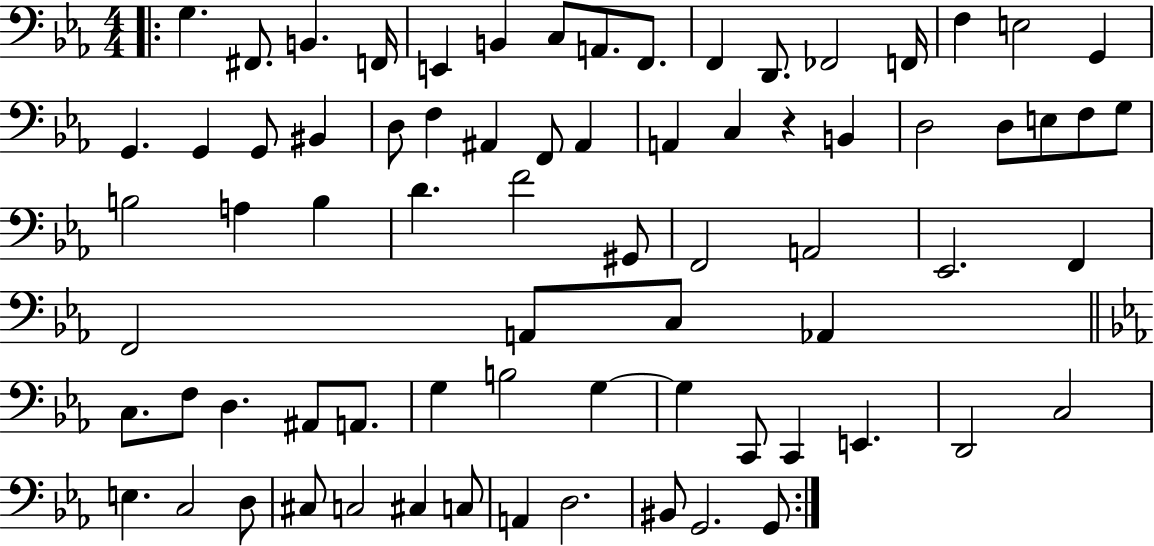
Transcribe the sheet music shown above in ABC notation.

X:1
T:
M:4/4
L:1/8
K:Eb clef=bass
|: G,3 ^F,,3/2 =B,,3 =F,,/2 | =E,,2 =B,,2 C, =A,,3/2 F,,3/2 | F,,2 D,,3/2 _F,,4 =F,,/2 | F,2 =E,4 G,,2 |
G,,3 G,,2 G,, ^B,,2 | D, F,2 ^A,,2 F,, ^A,,2 | =A,,2 C,2 z2 =B,,2 | D,4 D, =E, F, G, |
=B,4 =A,2 =B,2 | D3 F4 ^G,, | F,,4 =A,,4 | E,,6 F,,2 |
F,,4 =A,, C, _A,,2 ||
K:Cm clef=bass
C,3/2 F, D,3 ^A,, =A,,3/2 | G,2 =B,4 G,2- | G,2 C,, C,,2 =E,,3 | D,,4 C,4 |
=E,3 C,4 D, | ^C, =C,4 ^C,2 =C, | =A,,2 D,6 | ^B,, G,,6 G,, :|